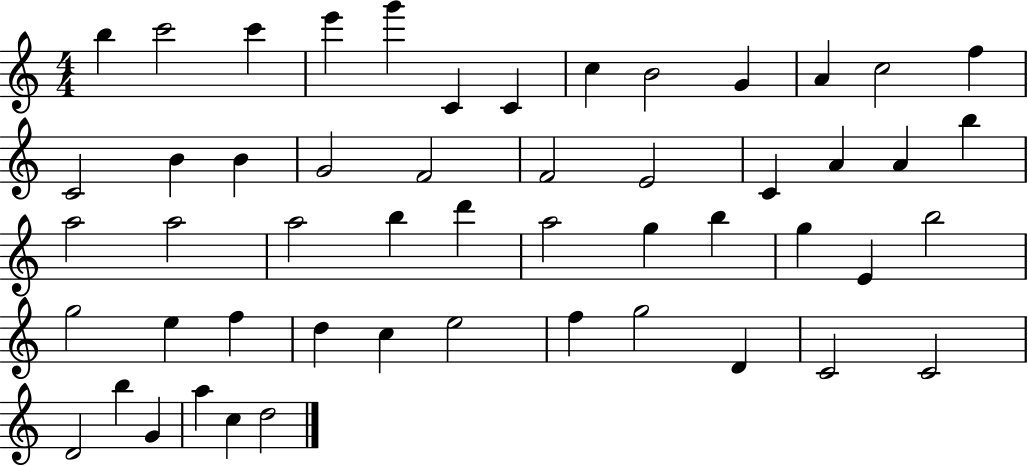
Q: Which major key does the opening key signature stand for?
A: C major